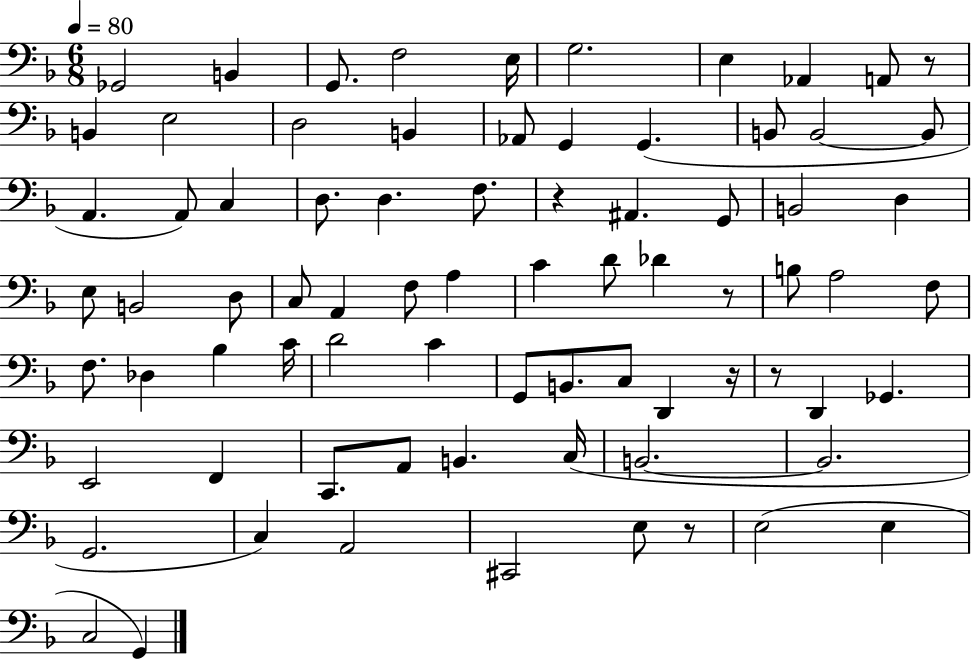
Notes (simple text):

Gb2/h B2/q G2/e. F3/h E3/s G3/h. E3/q Ab2/q A2/e R/e B2/q E3/h D3/h B2/q Ab2/e G2/q G2/q. B2/e B2/h B2/e A2/q. A2/e C3/q D3/e. D3/q. F3/e. R/q A#2/q. G2/e B2/h D3/q E3/e B2/h D3/e C3/e A2/q F3/e A3/q C4/q D4/e Db4/q R/e B3/e A3/h F3/e F3/e. Db3/q Bb3/q C4/s D4/h C4/q G2/e B2/e. C3/e D2/q R/s R/e D2/q Gb2/q. E2/h F2/q C2/e. A2/e B2/q. C3/s B2/h. B2/h. G2/h. C3/q A2/h C#2/h E3/e R/e E3/h E3/q C3/h G2/q